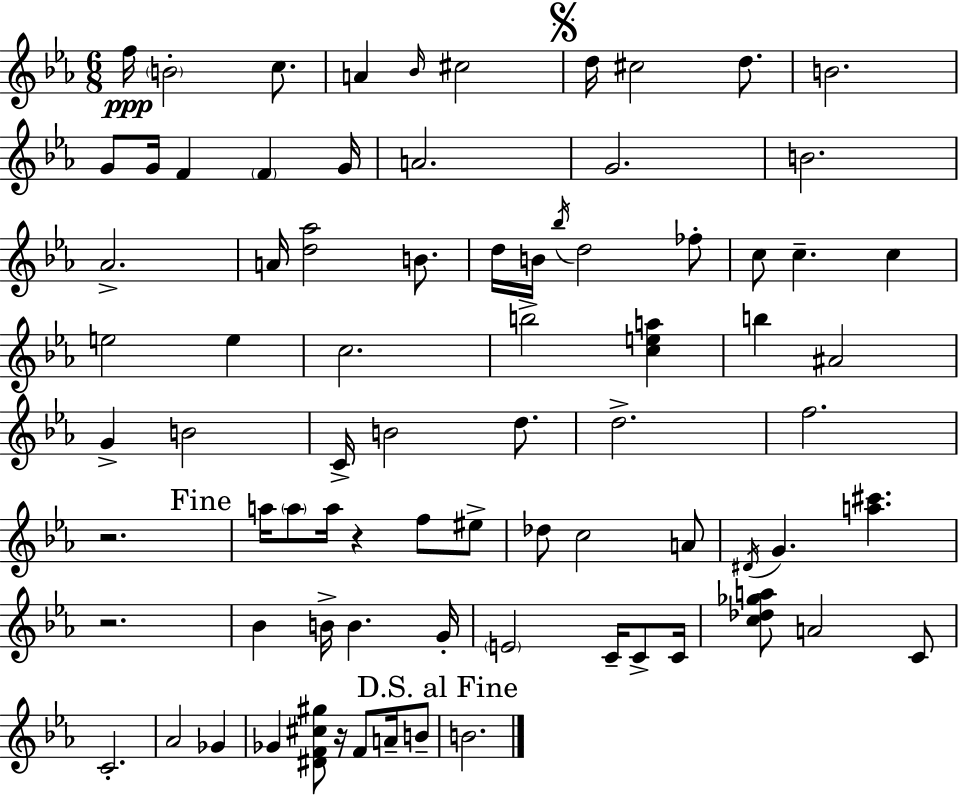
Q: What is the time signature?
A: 6/8